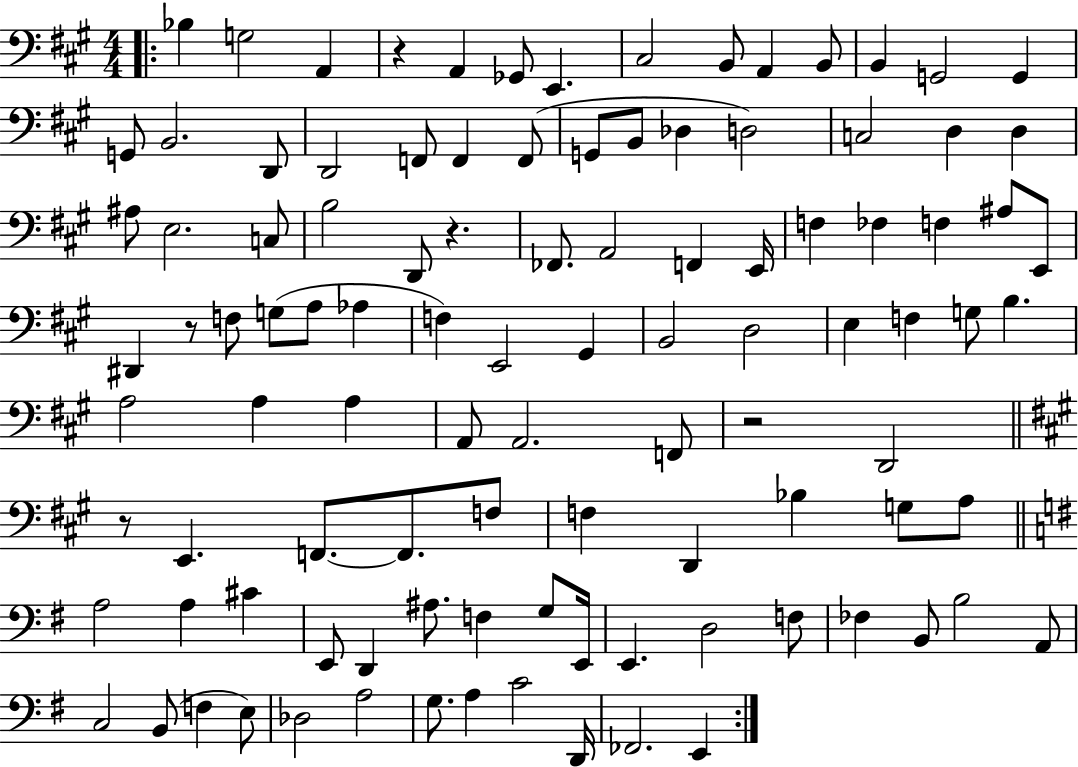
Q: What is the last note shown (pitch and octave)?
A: E2